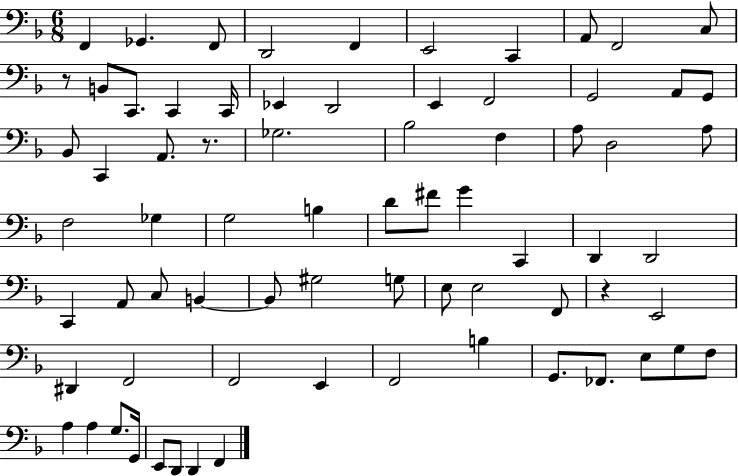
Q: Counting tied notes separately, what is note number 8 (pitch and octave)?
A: A2